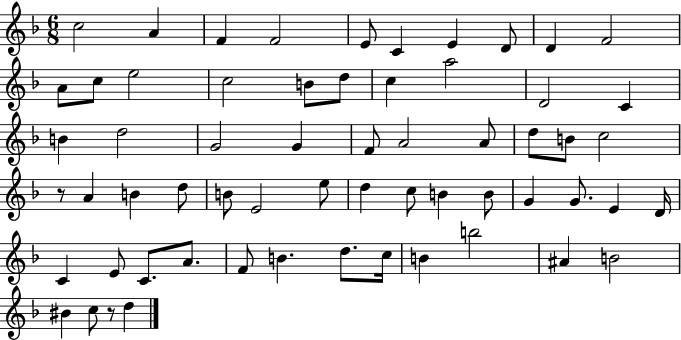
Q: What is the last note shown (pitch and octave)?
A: D5